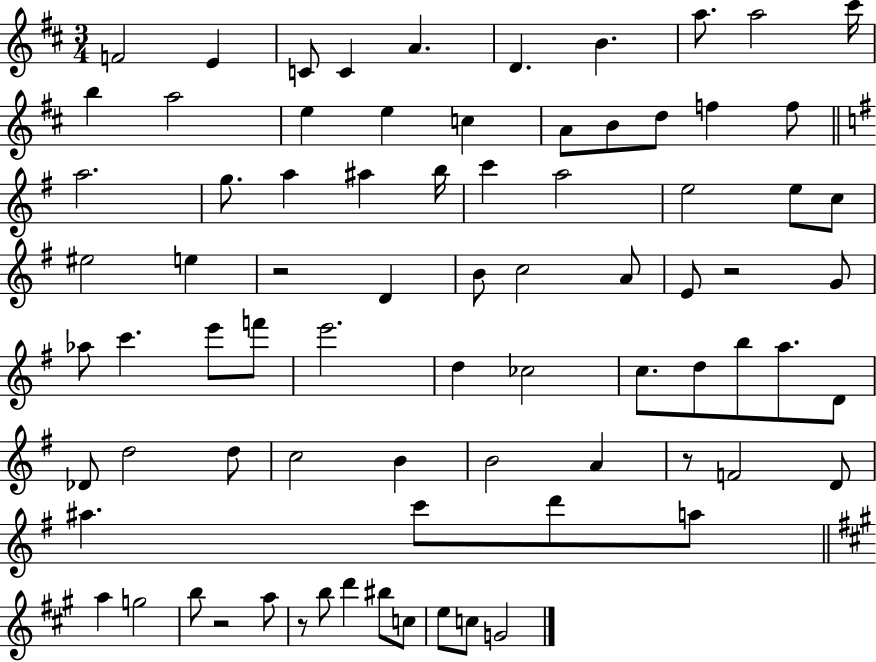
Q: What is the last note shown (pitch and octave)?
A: G4